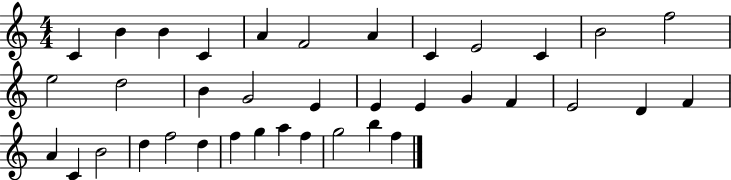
C4/q B4/q B4/q C4/q A4/q F4/h A4/q C4/q E4/h C4/q B4/h F5/h E5/h D5/h B4/q G4/h E4/q E4/q E4/q G4/q F4/q E4/h D4/q F4/q A4/q C4/q B4/h D5/q F5/h D5/q F5/q G5/q A5/q F5/q G5/h B5/q F5/q